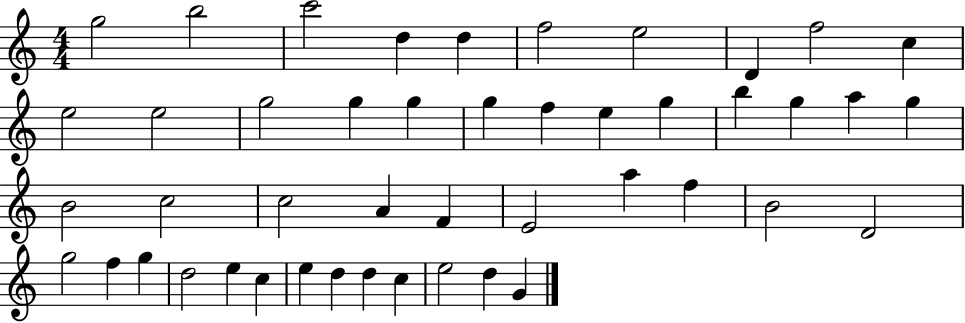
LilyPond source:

{
  \clef treble
  \numericTimeSignature
  \time 4/4
  \key c \major
  g''2 b''2 | c'''2 d''4 d''4 | f''2 e''2 | d'4 f''2 c''4 | \break e''2 e''2 | g''2 g''4 g''4 | g''4 f''4 e''4 g''4 | b''4 g''4 a''4 g''4 | \break b'2 c''2 | c''2 a'4 f'4 | e'2 a''4 f''4 | b'2 d'2 | \break g''2 f''4 g''4 | d''2 e''4 c''4 | e''4 d''4 d''4 c''4 | e''2 d''4 g'4 | \break \bar "|."
}